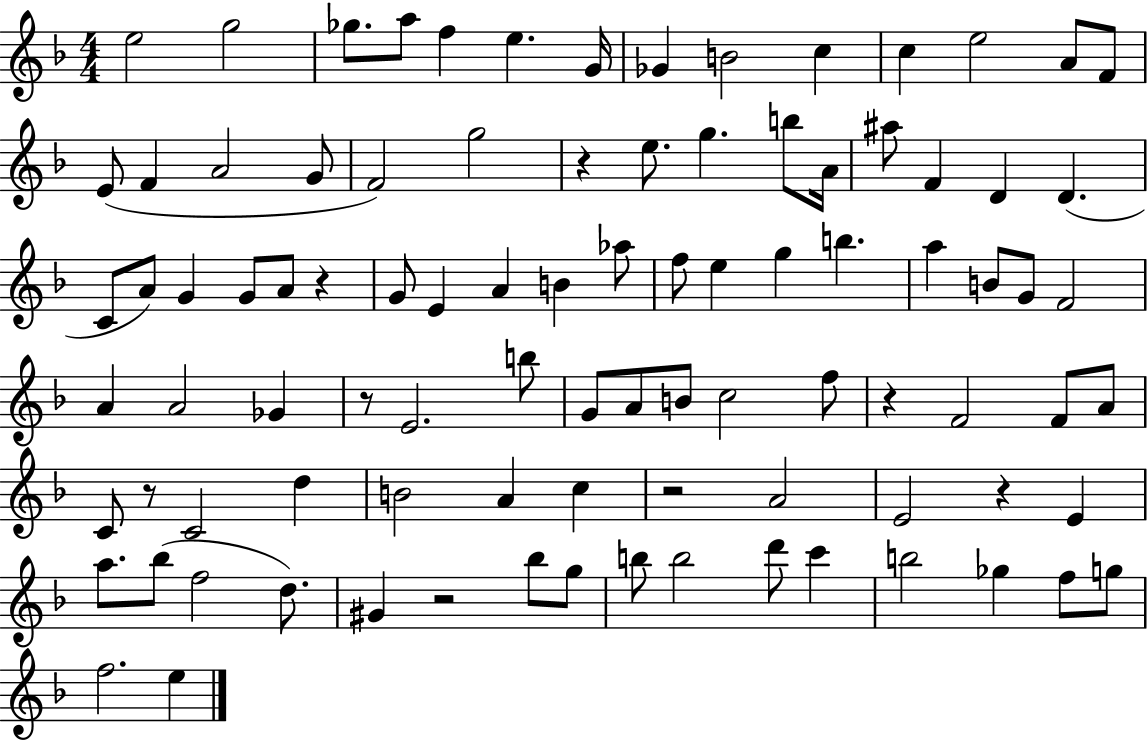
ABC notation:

X:1
T:
M:4/4
L:1/8
K:F
e4 g4 | _g3/2 a f2 e3 =G/2 | _G2 =B4 c2 | c2 e4 A F |
(E F2 A4 G | F4) g4 | z2 e3/2 g3 =b A/2 | ^a F2 D2 (D3 |
C A) G2 G A z2 | G E2 A2 =B2 _a | f e2 g2 =b3 | a2 =B G F4 |
A2 A4 _G2 | z E6 =b | G A =B c4 f | z2 F4 F A |
C z C4 d2 | =B4 A2 c2 | z4 A4 | E4 z2 E2 |
a3/2 (b f4 d3/2) | ^G2 z4 b =g | =b =b4 d' c'2 | =b4 _g2 f =g |
f6 e2 |]